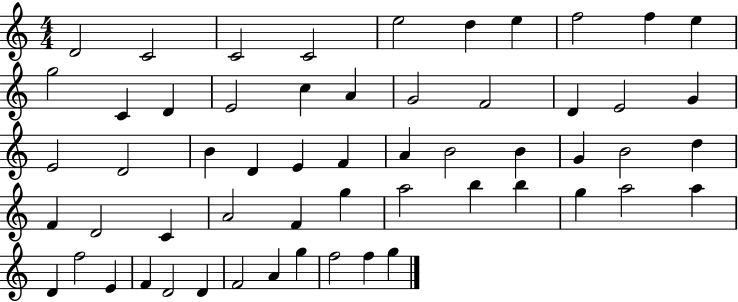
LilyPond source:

{
  \clef treble
  \numericTimeSignature
  \time 4/4
  \key c \major
  d'2 c'2 | c'2 c'2 | e''2 d''4 e''4 | f''2 f''4 e''4 | \break g''2 c'4 d'4 | e'2 c''4 a'4 | g'2 f'2 | d'4 e'2 g'4 | \break e'2 d'2 | b'4 d'4 e'4 f'4 | a'4 b'2 b'4 | g'4 b'2 d''4 | \break f'4 d'2 c'4 | a'2 f'4 g''4 | a''2 b''4 b''4 | g''4 a''2 a''4 | \break d'4 f''2 e'4 | f'4 d'2 d'4 | f'2 a'4 g''4 | f''2 f''4 g''4 | \break \bar "|."
}